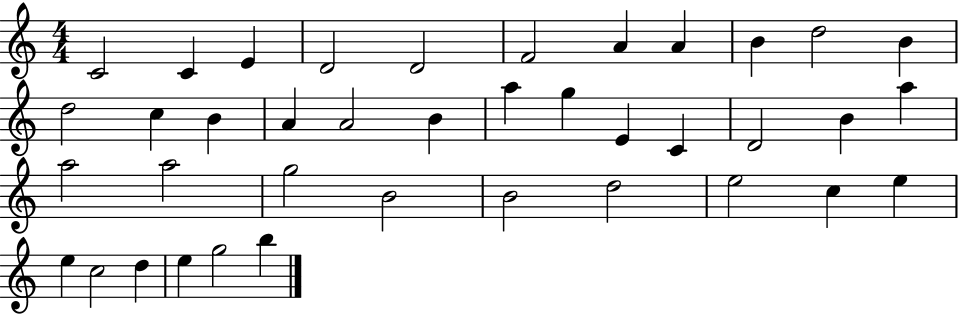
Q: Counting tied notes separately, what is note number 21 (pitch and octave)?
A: C4